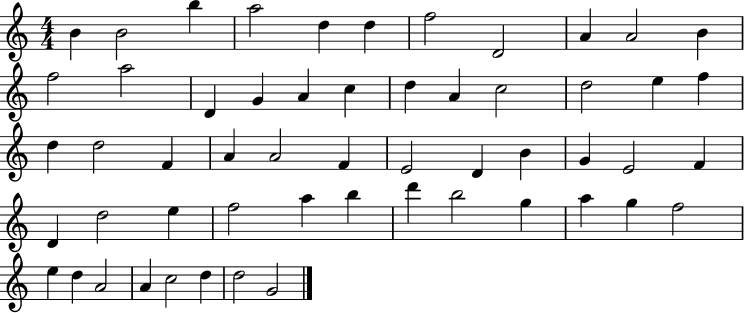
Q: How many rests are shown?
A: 0